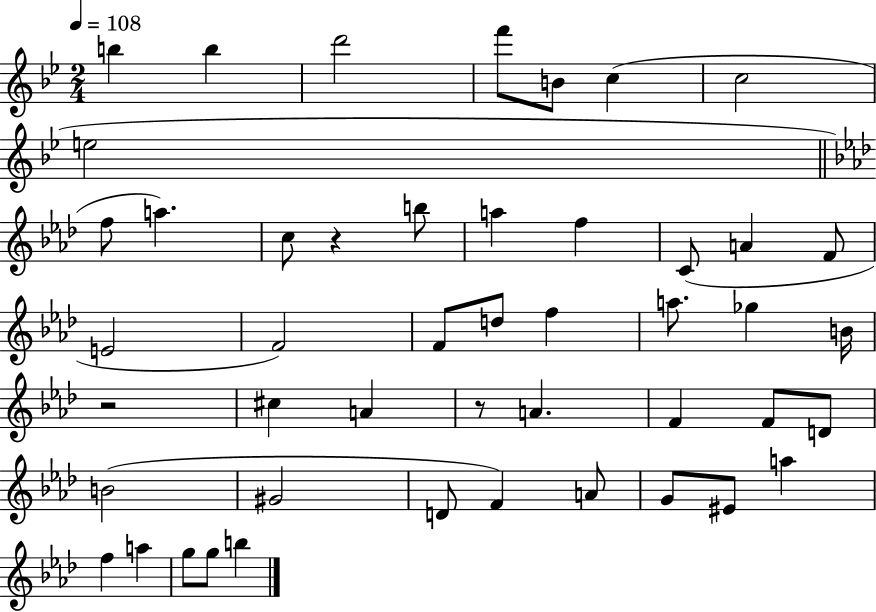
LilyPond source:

{
  \clef treble
  \numericTimeSignature
  \time 2/4
  \key bes \major
  \tempo 4 = 108
  b''4 b''4 | d'''2 | f'''8 b'8 c''4( | c''2 | \break e''2 | \bar "||" \break \key f \minor f''8 a''4.) | c''8 r4 b''8 | a''4 f''4 | c'8( a'4 f'8 | \break e'2 | f'2) | f'8 d''8 f''4 | a''8. ges''4 b'16 | \break r2 | cis''4 a'4 | r8 a'4. | f'4 f'8 d'8 | \break b'2( | gis'2 | d'8 f'4) a'8 | g'8 eis'8 a''4 | \break f''4 a''4 | g''8 g''8 b''4 | \bar "|."
}